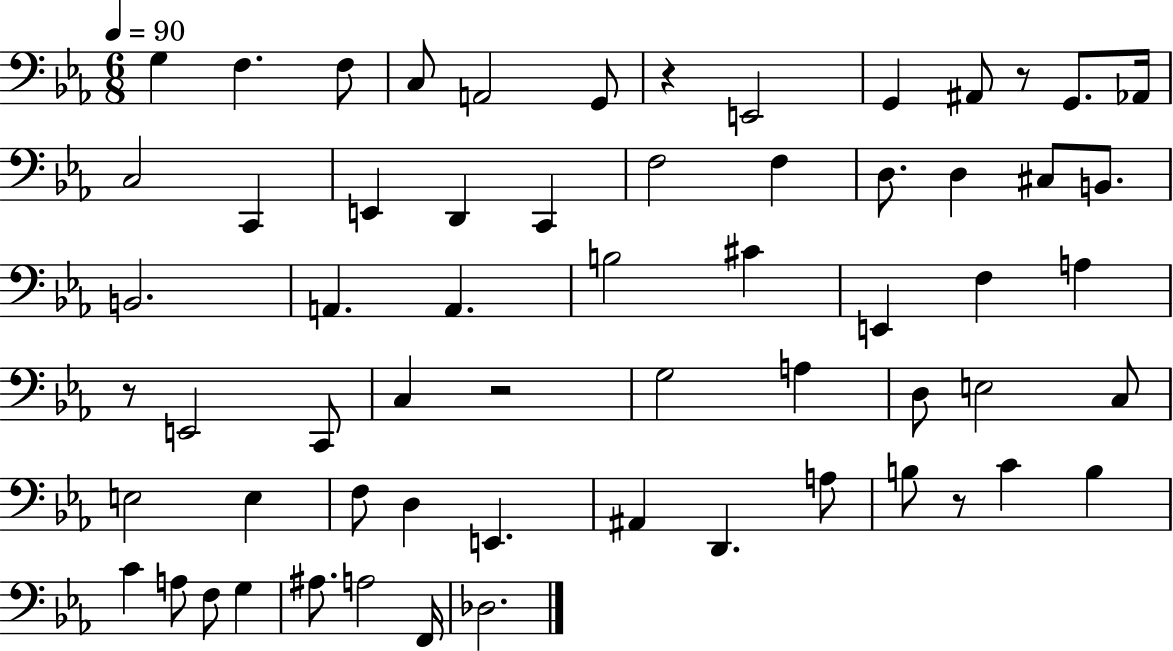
G3/q F3/q. F3/e C3/e A2/h G2/e R/q E2/h G2/q A#2/e R/e G2/e. Ab2/s C3/h C2/q E2/q D2/q C2/q F3/h F3/q D3/e. D3/q C#3/e B2/e. B2/h. A2/q. A2/q. B3/h C#4/q E2/q F3/q A3/q R/e E2/h C2/e C3/q R/h G3/h A3/q D3/e E3/h C3/e E3/h E3/q F3/e D3/q E2/q. A#2/q D2/q. A3/e B3/e R/e C4/q B3/q C4/q A3/e F3/e G3/q A#3/e. A3/h F2/s Db3/h.